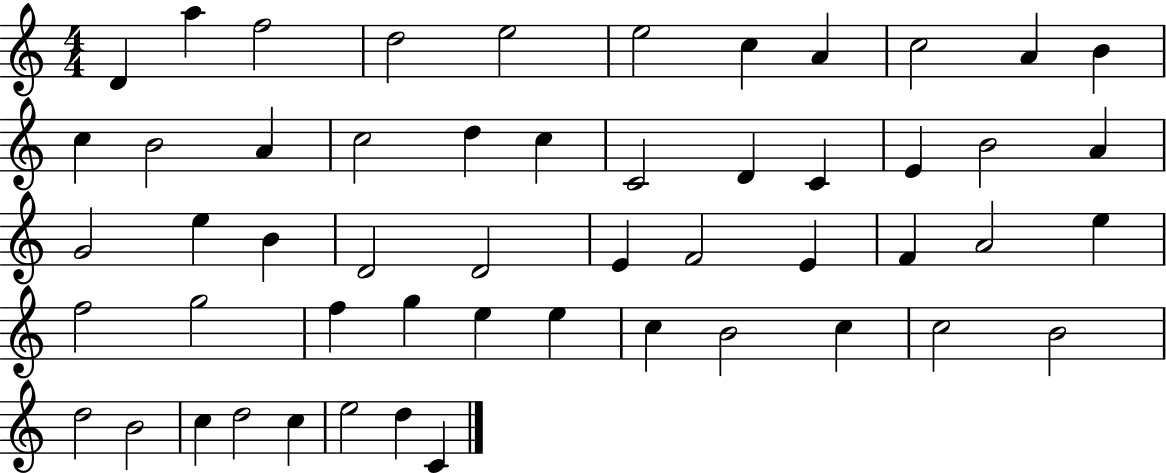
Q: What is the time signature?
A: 4/4